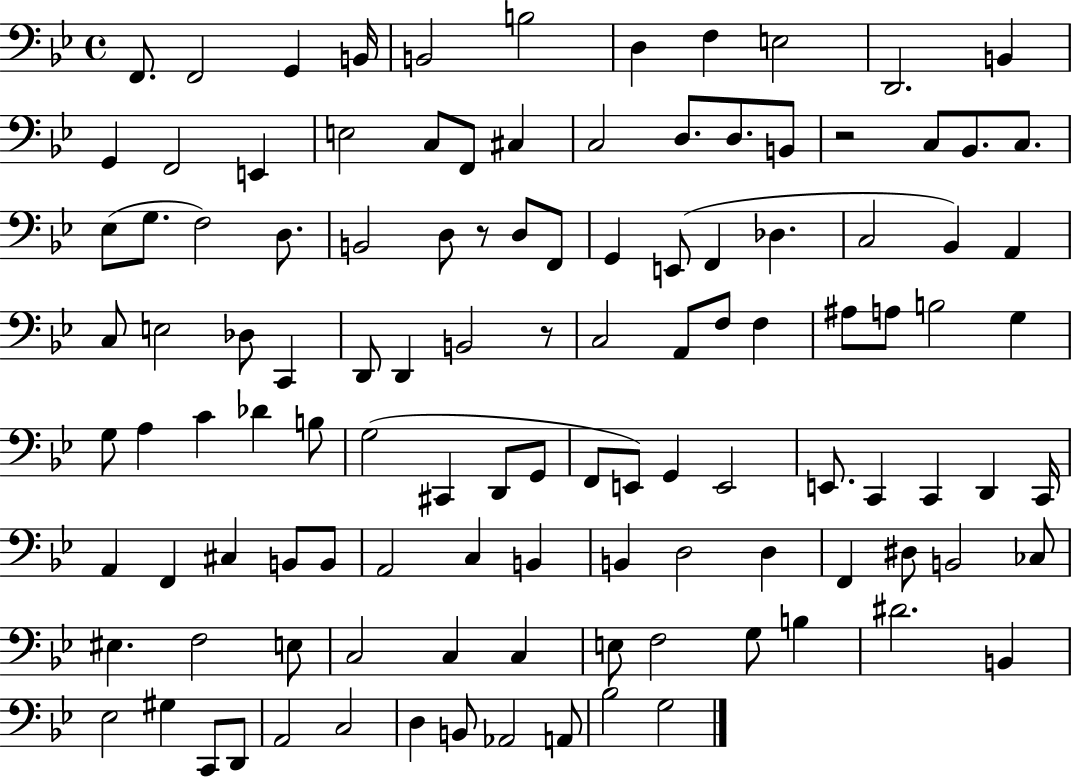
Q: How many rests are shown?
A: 3